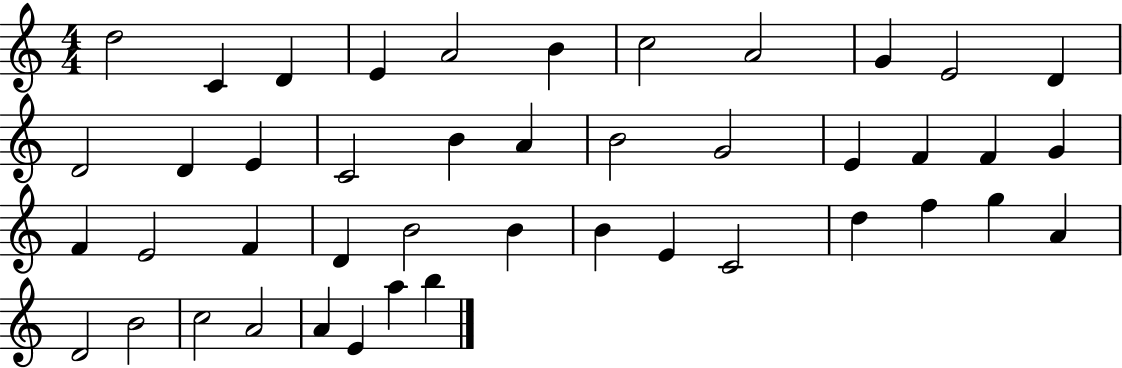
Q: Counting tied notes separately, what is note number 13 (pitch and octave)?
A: D4